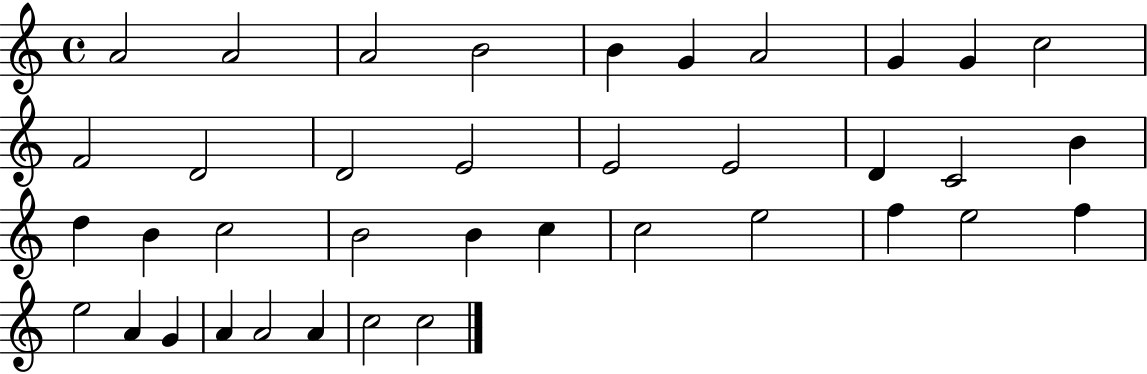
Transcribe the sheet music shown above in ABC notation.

X:1
T:
M:C
L:1/8
K:C
A4 A4 | A4 B4 | B2 G2 A4 | G2 G2 c4 |
F4 D4 | D4 E4 | E4 E4 | D2 C4 B2 |
d2 B2 c4 | B4 B2 c2 | c4 e4 | f2 e4 f2 |
e4 A2 G2 | A2 A4 A2 | c4 c4 |]